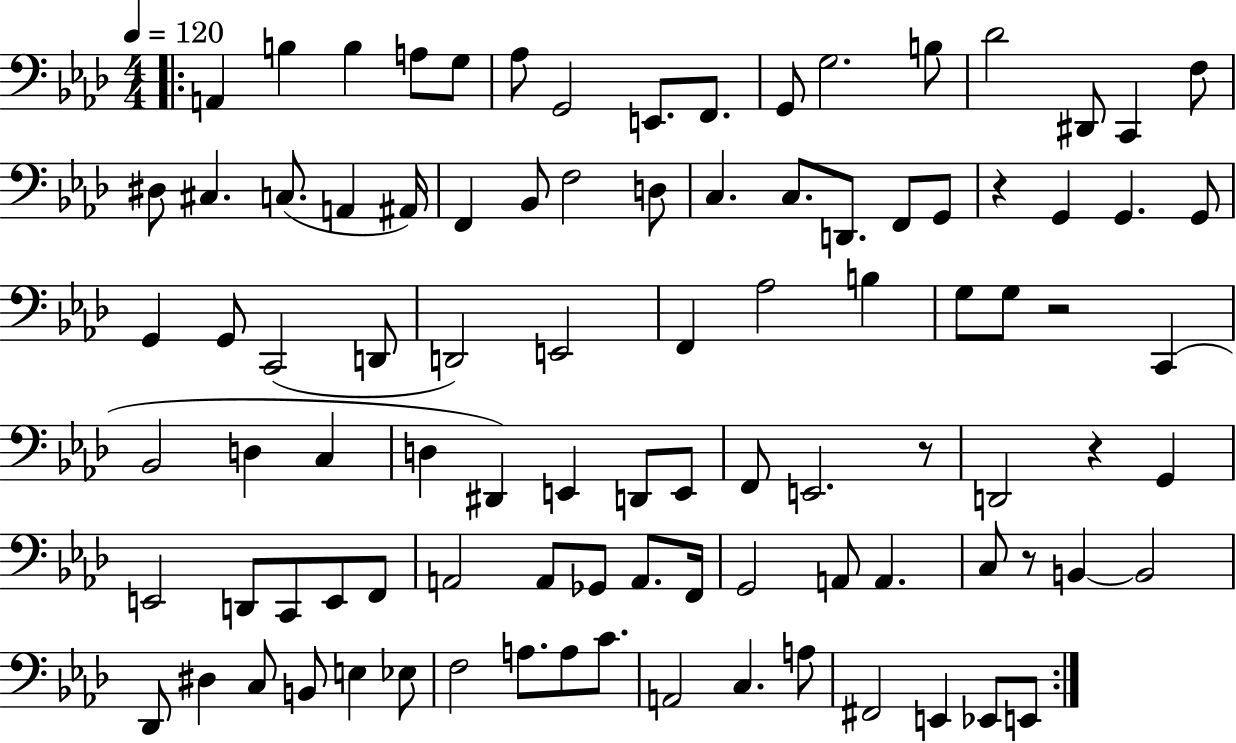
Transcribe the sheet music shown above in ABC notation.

X:1
T:
M:4/4
L:1/8
Q:1/4=120
K:Ab clef=bass
|: =A,,2 =B,2 =B,2 =A, G, | A, G,,4 =E,,3/2 F,,3/2 | G,, G,6 =B, | D4 ^D,, C,,2 F, |
^D, ^C,3 (=C,3/2 =A,,2 ^A,,/2) | F,,2 B,, F,4 =D, | C,3 C,3/2 =D,,3/2 F,, G,, | z2 G,,2 G,,3 G,, |
G,,2 G,, (C,,4 =D,, | =D,,4) =E,,4 | F,,2 A,4 =B,2 | G, G, z4 (C,,2 |
B,,4 =D,2 C,2 | =D,2 ^D,,2) =E,,2 =D,, =E,, | F,, =E,,6 z | =D,,4 z2 G,,2 |
=E,,4 =D,, C,, =E,, F,, | =A,,4 =A,, _G,, =A,,3/2 F,,/2 | G,,4 =A,, =A,,3 | C, z =B,,2- =B,,4 |
D,, ^D,2 C, =B,, =E,2 _E, | F,4 =A,3/2 =A, C3/2 | =A,,4 C,3 =A, | ^F,,4 =E,,2 _E,, =E,, :|